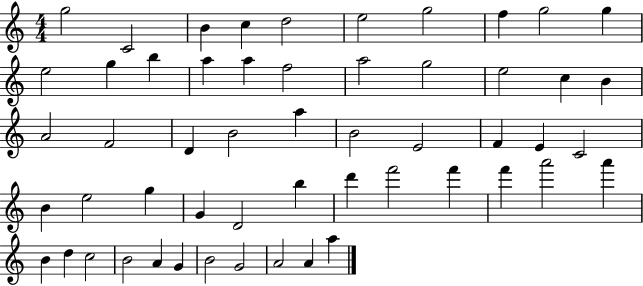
{
  \clef treble
  \numericTimeSignature
  \time 4/4
  \key c \major
  g''2 c'2 | b'4 c''4 d''2 | e''2 g''2 | f''4 g''2 g''4 | \break e''2 g''4 b''4 | a''4 a''4 f''2 | a''2 g''2 | e''2 c''4 b'4 | \break a'2 f'2 | d'4 b'2 a''4 | b'2 e'2 | f'4 e'4 c'2 | \break b'4 e''2 g''4 | g'4 d'2 b''4 | d'''4 f'''2 f'''4 | f'''4 a'''2 a'''4 | \break b'4 d''4 c''2 | b'2 a'4 g'4 | b'2 g'2 | a'2 a'4 a''4 | \break \bar "|."
}